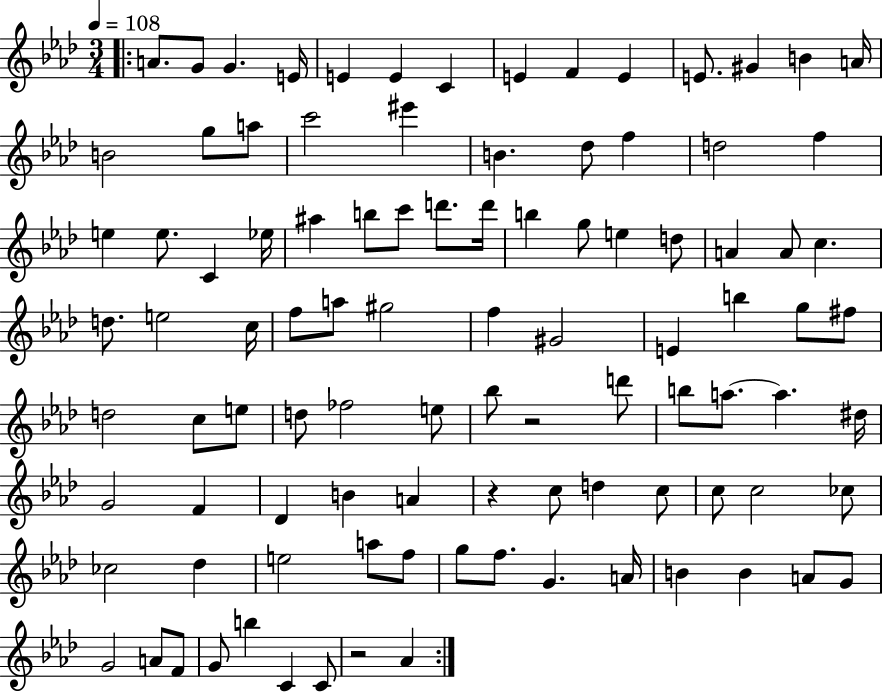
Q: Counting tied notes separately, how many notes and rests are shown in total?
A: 99